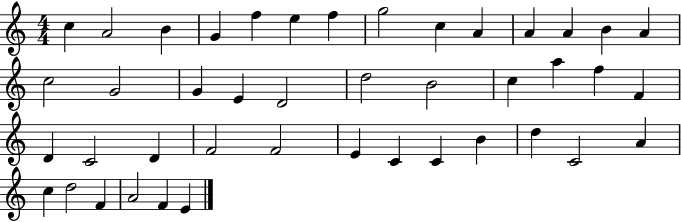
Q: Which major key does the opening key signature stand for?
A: C major